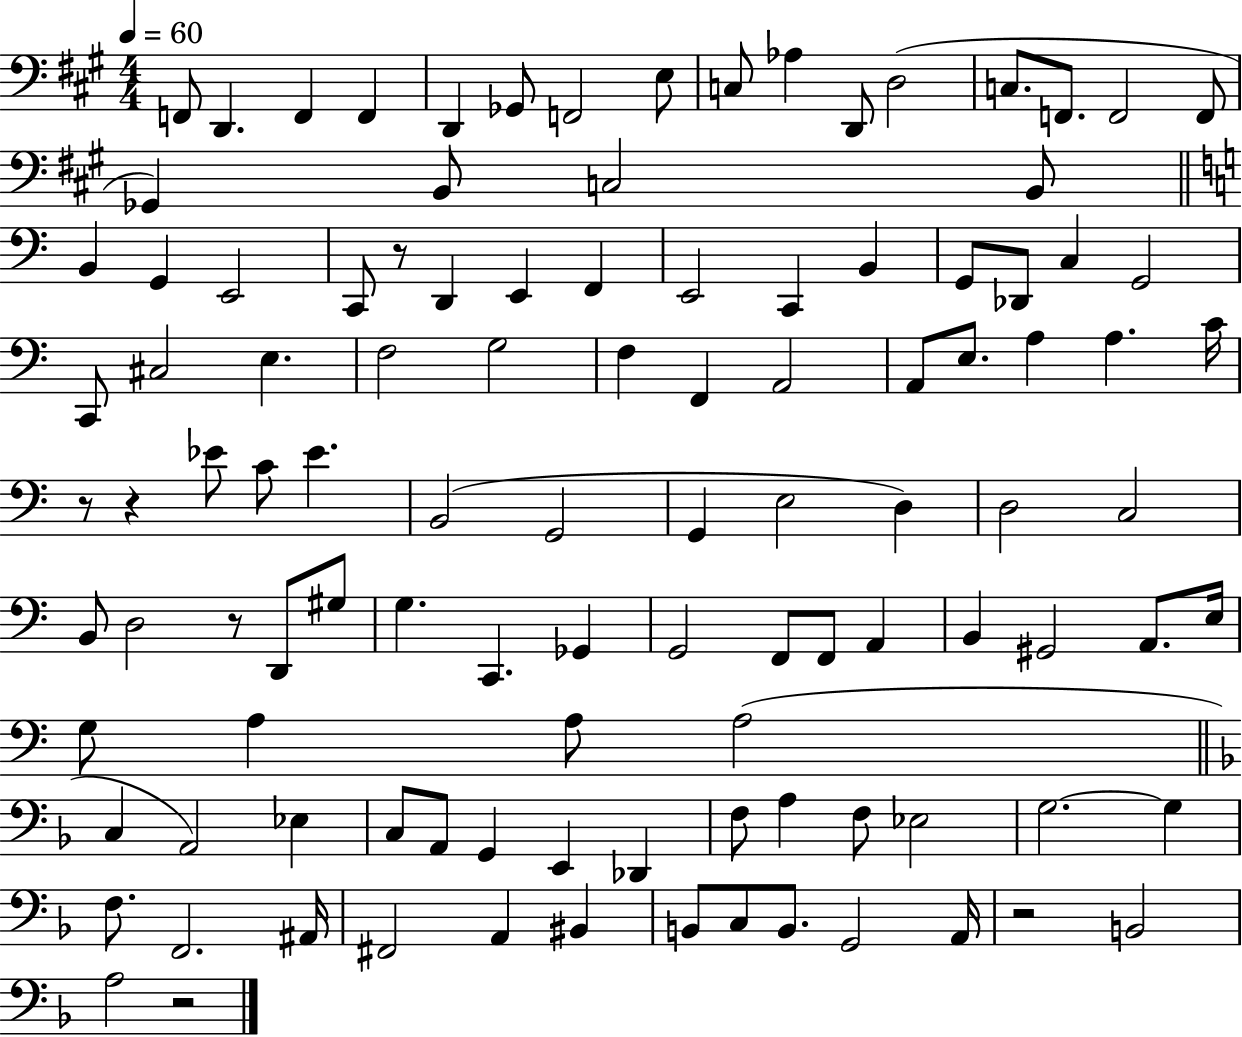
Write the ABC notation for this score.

X:1
T:
M:4/4
L:1/8
Q:1/4=60
K:A clef=bass
=F,, D,,3 =F,,2 =F,,2 | D,,2 _G,, =F,,4 E, | =C, _A,2 D,, (D,4 | =C,3/2 =F,,3/2 =F,,4 =F,, |
_G,,2) B,, =C,4 B,, ||
K:C clef=bass
B,,2 G,,2 E,,4 | C,, z D,,2 E,,2 F,,2 | E,,4 C,,2 B,,2 | G,, _D,, C,2 G,,4 |
C,, ^C,4 E,3 | F,4 G,4 | F,2 F,,2 A,,4 | A,, E,3/2 A,2 A,3 C/2 |
z z2 _E C _E3 | (B,,4 G,,4 | G,,2 E,4 D,2) | D,4 C,4 |
B,, D,4 z D,, ^G, | G,3 C,,3 _G,,2 | G,,4 F,, F,, A,,2 | B,,2 ^G,,4 A,,3/2 E,/2 |
G, A,2 A, (A,4 ||
K:F clef=bass
C,2 A,,4) _E,2 | C, A,, G,,2 E,,2 _D,,2 | F, A,2 F, _E,4 | G,6- G,2 |
F,3/2 F,,6 ^A,,/2 | ^F,,4 A,,2 ^B,,2 | =B,, C, =B,,3/2 G,,4 A,,/2 | z4 =B,,4 |
A,4 z4 |]